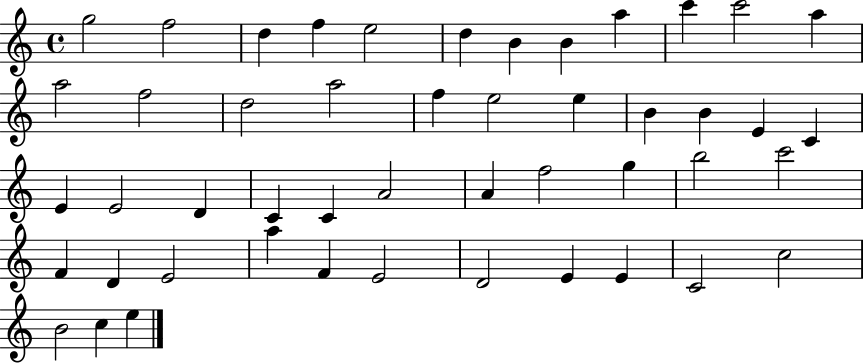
{
  \clef treble
  \time 4/4
  \defaultTimeSignature
  \key c \major
  g''2 f''2 | d''4 f''4 e''2 | d''4 b'4 b'4 a''4 | c'''4 c'''2 a''4 | \break a''2 f''2 | d''2 a''2 | f''4 e''2 e''4 | b'4 b'4 e'4 c'4 | \break e'4 e'2 d'4 | c'4 c'4 a'2 | a'4 f''2 g''4 | b''2 c'''2 | \break f'4 d'4 e'2 | a''4 f'4 e'2 | d'2 e'4 e'4 | c'2 c''2 | \break b'2 c''4 e''4 | \bar "|."
}